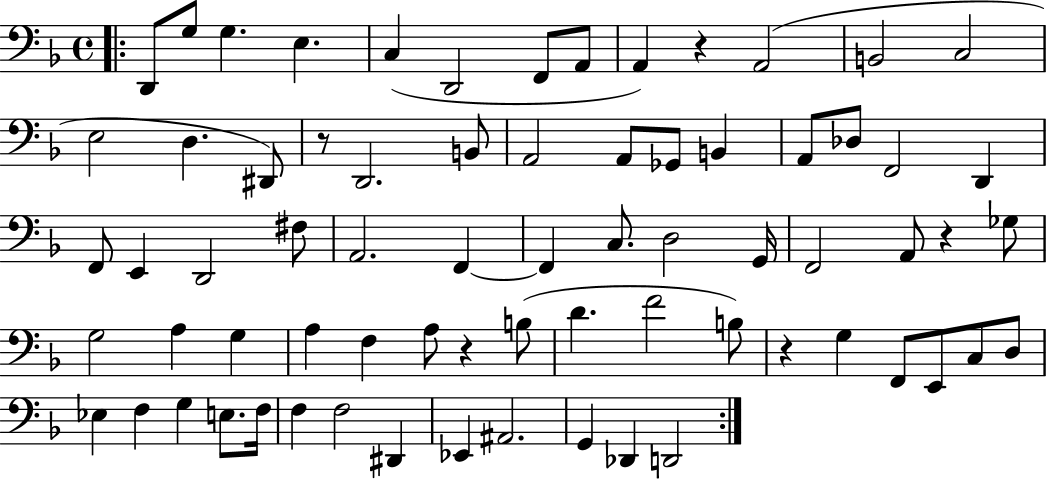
{
  \clef bass
  \time 4/4
  \defaultTimeSignature
  \key f \major
  \repeat volta 2 { \bar ".|:" d,8 g8 g4. e4. | c4( d,2 f,8 a,8 | a,4) r4 a,2( | b,2 c2 | \break e2 d4. dis,8) | r8 d,2. b,8 | a,2 a,8 ges,8 b,4 | a,8 des8 f,2 d,4 | \break f,8 e,4 d,2 fis8 | a,2. f,4~ | f,4 c8. d2 g,16 | f,2 a,8 r4 ges8 | \break g2 a4 g4 | a4 f4 a8 r4 b8( | d'4. f'2 b8) | r4 g4 f,8 e,8 c8 d8 | \break ees4 f4 g4 e8. f16 | f4 f2 dis,4 | ees,4 ais,2. | g,4 des,4 d,2 | \break }
}